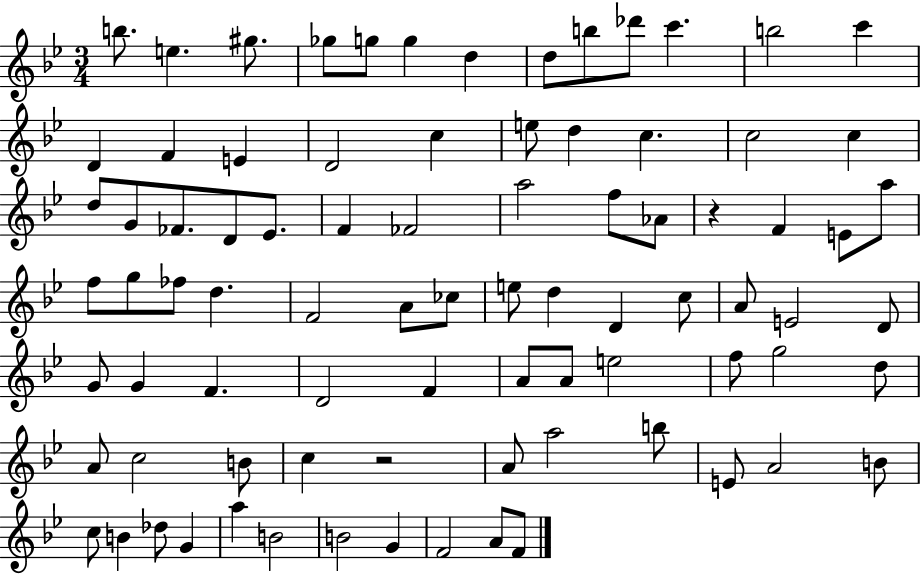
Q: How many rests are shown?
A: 2